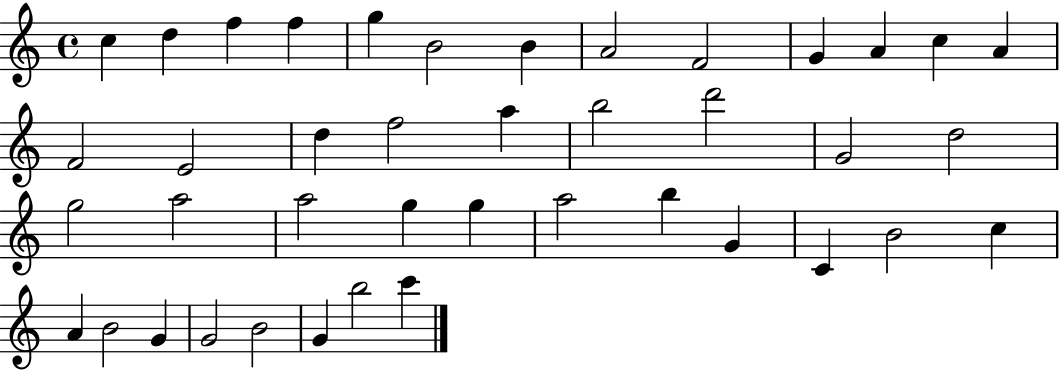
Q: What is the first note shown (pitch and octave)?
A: C5